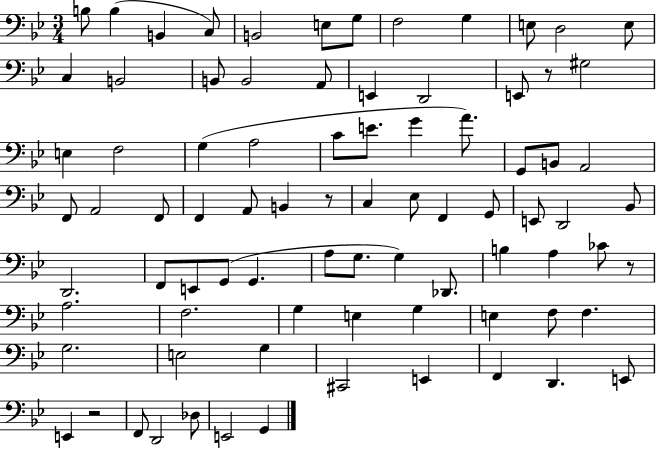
{
  \clef bass
  \numericTimeSignature
  \time 3/4
  \key bes \major
  b8 b4( b,4 c8) | b,2 e8 g8 | f2 g4 | e8 d2 e8 | \break c4 b,2 | b,8 b,2 a,8 | e,4 d,2 | e,8 r8 gis2 | \break e4 f2 | g4( a2 | c'8 e'8. g'4 a'8.) | g,8 b,8 a,2 | \break f,8 a,2 f,8 | f,4 a,8 b,4 r8 | c4 ees8 f,4 g,8 | e,8 d,2 bes,8 | \break d,2. | f,8 e,8 g,8( g,4. | a8 g8. g4) des,8. | b4 a4 ces'8 r8 | \break a2. | f2. | g4 e4 g4 | e4 f8 f4. | \break g2. | e2 g4 | cis,2 e,4 | f,4 d,4. e,8 | \break e,4 r2 | f,8 d,2 des8 | e,2 g,4 | \bar "|."
}